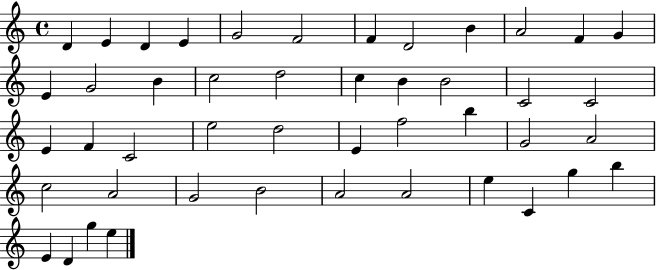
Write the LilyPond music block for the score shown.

{
  \clef treble
  \time 4/4
  \defaultTimeSignature
  \key c \major
  d'4 e'4 d'4 e'4 | g'2 f'2 | f'4 d'2 b'4 | a'2 f'4 g'4 | \break e'4 g'2 b'4 | c''2 d''2 | c''4 b'4 b'2 | c'2 c'2 | \break e'4 f'4 c'2 | e''2 d''2 | e'4 f''2 b''4 | g'2 a'2 | \break c''2 a'2 | g'2 b'2 | a'2 a'2 | e''4 c'4 g''4 b''4 | \break e'4 d'4 g''4 e''4 | \bar "|."
}